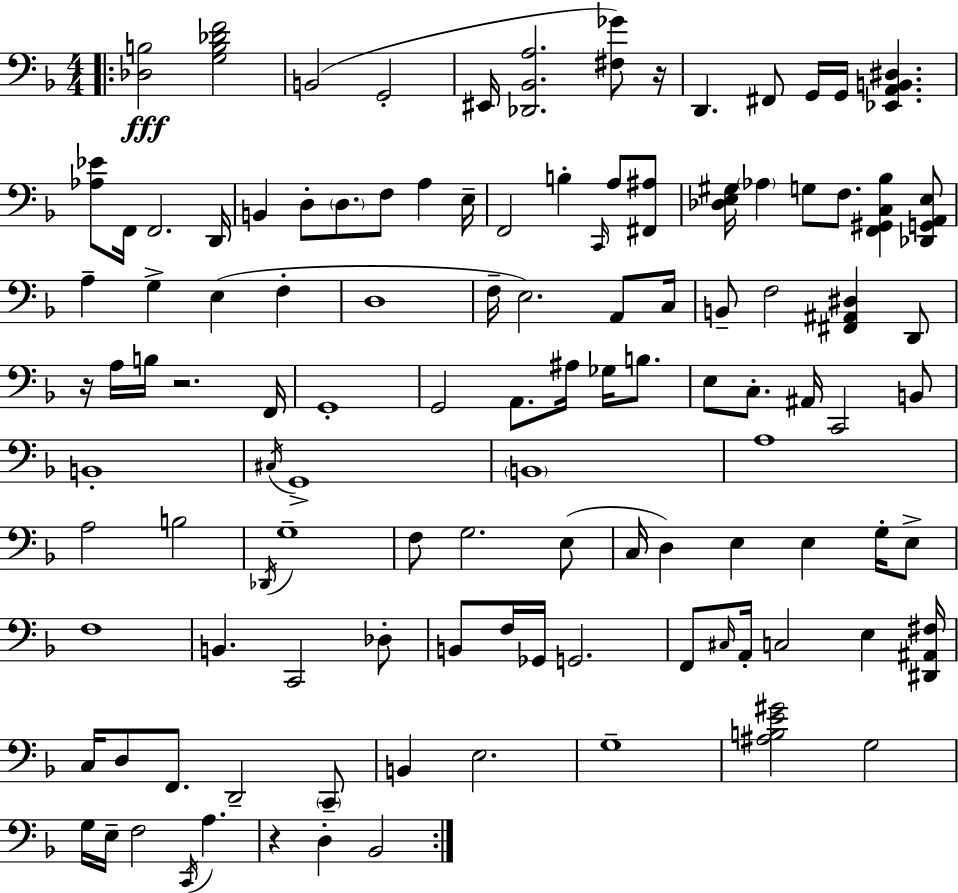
{
  \clef bass
  \numericTimeSignature
  \time 4/4
  \key f \major
  \repeat volta 2 { \bar ".|:" <des b>2\fff <g b des' f'>2 | b,2( g,2-. | eis,16 <des, bes, a>2. <fis ges'>8) r16 | d,4. fis,8 g,16 g,16 <ees, a, b, dis>4. | \break <aes ees'>8 f,16 f,2. d,16 | b,4 d8-. \parenthesize d8. f8 a4 e16-- | f,2 b4-. \grace { c,16 } a8 <fis, ais>8 | <des e gis>16 \parenthesize aes4 g8 f8. <f, gis, c bes>4 <des, g, a, e>8 | \break a4-- g4-> e4( f4-. | d1 | f16-- e2.) a,8 c16 | b,8-- f2 <fis, ais, dis>4 d,8 | \break r16 a16 b16 r2. f,16 | g,1-. | g,2 a,8. ais16 ges16 b8. | e8 c8.-. ais,16 c,2 b,8 | \break b,1-. | \acciaccatura { cis16 } g,1-> | \parenthesize b,1 | a1 | \break a2 b2 | \acciaccatura { des,16 } g1-- | f8 g2. e8( | c16 d4) e4 e4 g16-. e8-> | \break f1 | b,4. c,2 des8-. | b,8 f16 ges,16 g,2. | f,8 \grace { cis16 } a,16-. c2 e4 <dis, ais, fis>16 | \break c16 d8 f,8. d,2-- \parenthesize c,8-- | b,4 e2. | g1-- | <ais b e' gis'>2 g2 | \break g16 e16-- f2 \acciaccatura { c,16 } a4. | r4 d4-. bes,2 | }
}